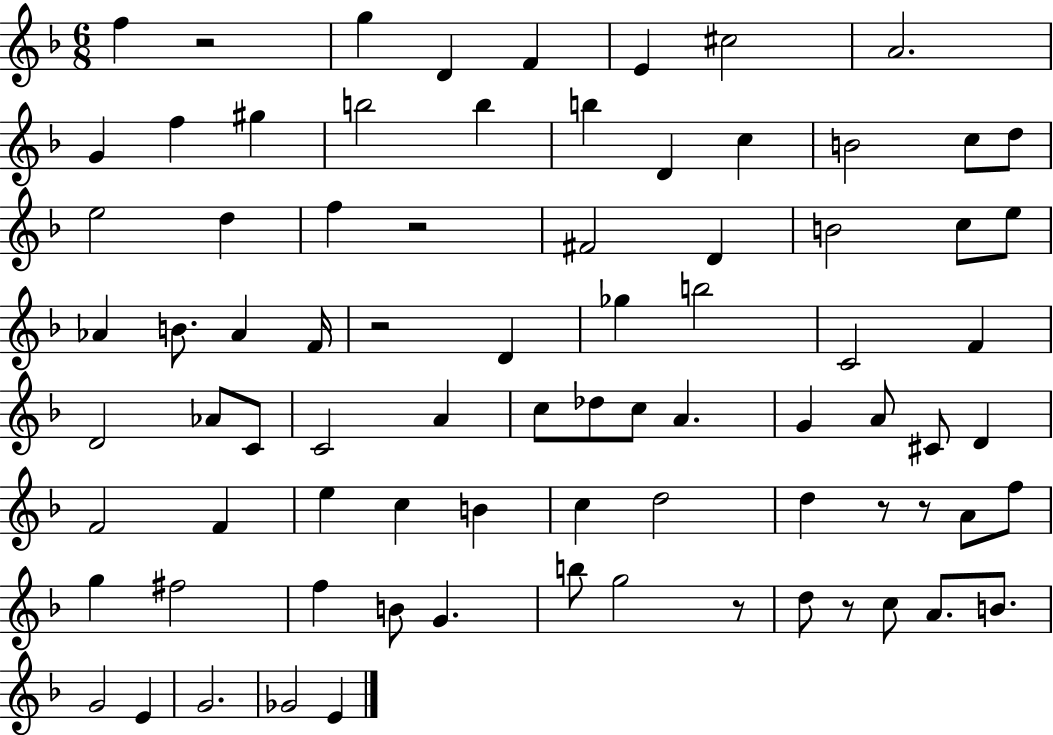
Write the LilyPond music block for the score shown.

{
  \clef treble
  \numericTimeSignature
  \time 6/8
  \key f \major
  f''4 r2 | g''4 d'4 f'4 | e'4 cis''2 | a'2. | \break g'4 f''4 gis''4 | b''2 b''4 | b''4 d'4 c''4 | b'2 c''8 d''8 | \break e''2 d''4 | f''4 r2 | fis'2 d'4 | b'2 c''8 e''8 | \break aes'4 b'8. aes'4 f'16 | r2 d'4 | ges''4 b''2 | c'2 f'4 | \break d'2 aes'8 c'8 | c'2 a'4 | c''8 des''8 c''8 a'4. | g'4 a'8 cis'8 d'4 | \break f'2 f'4 | e''4 c''4 b'4 | c''4 d''2 | d''4 r8 r8 a'8 f''8 | \break g''4 fis''2 | f''4 b'8 g'4. | b''8 g''2 r8 | d''8 r8 c''8 a'8. b'8. | \break g'2 e'4 | g'2. | ges'2 e'4 | \bar "|."
}